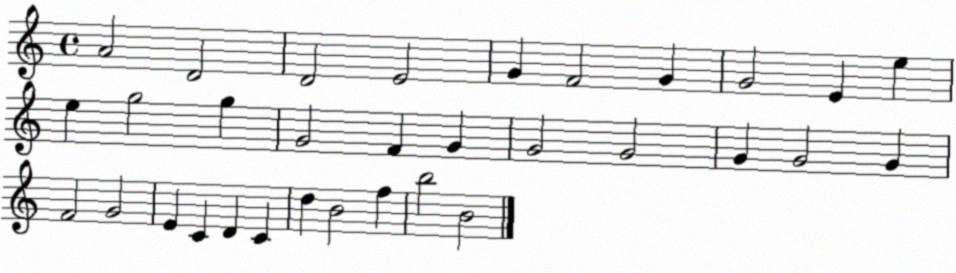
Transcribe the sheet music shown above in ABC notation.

X:1
T:
M:C
L:1/8
K:C
A4 D4 | D4 E4 | G2 F4 G2 | G4 E2 e2 |
e2 g4 g2 | G4 F2 G2 | G4 G4 | G2 G4 G2 |
F4 G4 | E2 C2 D2 C2 | d2 B4 f2 | b4 B4 |]